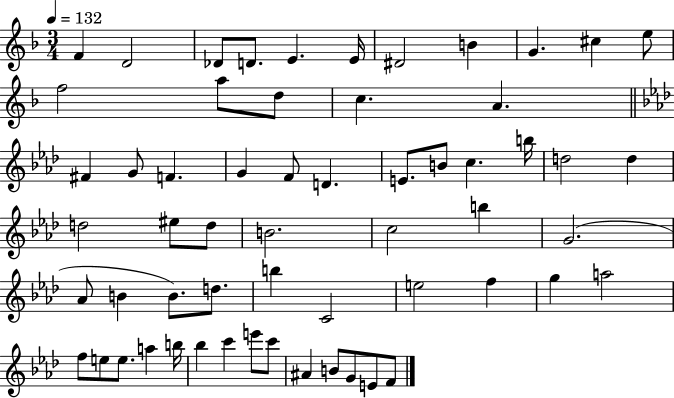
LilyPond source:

{
  \clef treble
  \numericTimeSignature
  \time 3/4
  \key f \major
  \tempo 4 = 132
  f'4 d'2 | des'8 d'8. e'4. e'16 | dis'2 b'4 | g'4. cis''4 e''8 | \break f''2 a''8 d''8 | c''4. a'4. | \bar "||" \break \key aes \major fis'4 g'8 f'4. | g'4 f'8 d'4. | e'8. b'8 c''4. b''16 | d''2 d''4 | \break d''2 eis''8 d''8 | b'2. | c''2 b''4 | g'2.( | \break aes'8 b'4 b'8.) d''8. | b''4 c'2 | e''2 f''4 | g''4 a''2 | \break f''8 e''8 e''8. a''4 b''16 | bes''4 c'''4 e'''8 c'''8 | ais'4 b'8 g'8 e'8 f'8 | \bar "|."
}